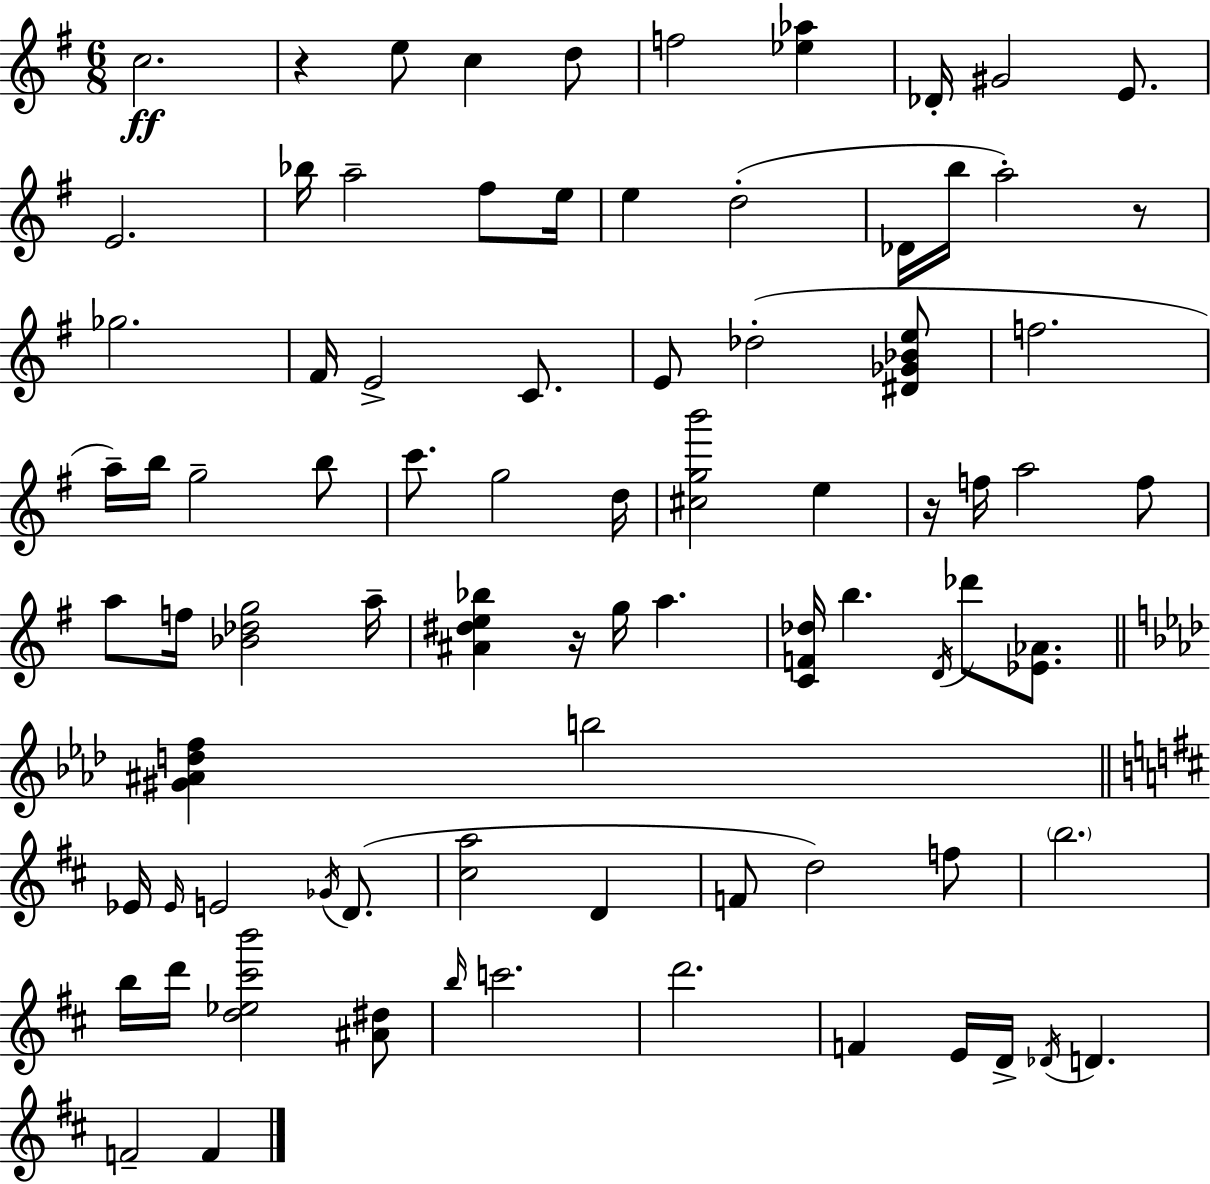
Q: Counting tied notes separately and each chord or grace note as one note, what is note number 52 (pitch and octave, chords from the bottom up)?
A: [G#4,A#4,D5,F5]